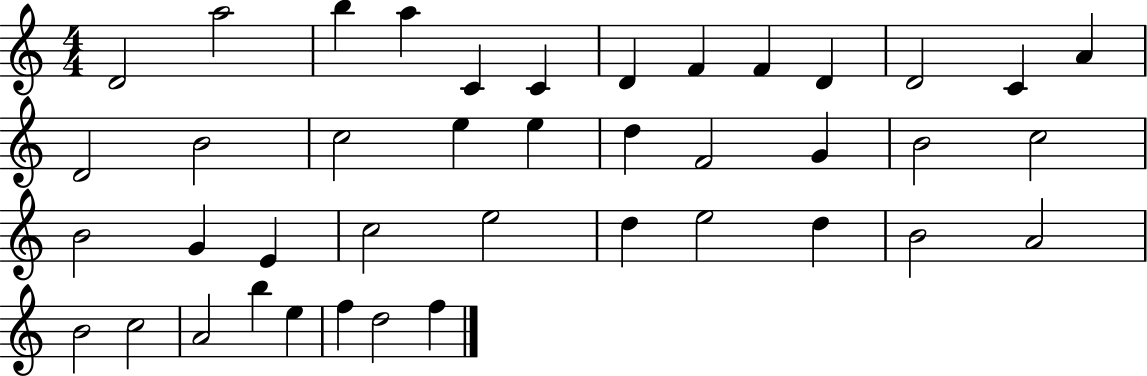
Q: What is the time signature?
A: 4/4